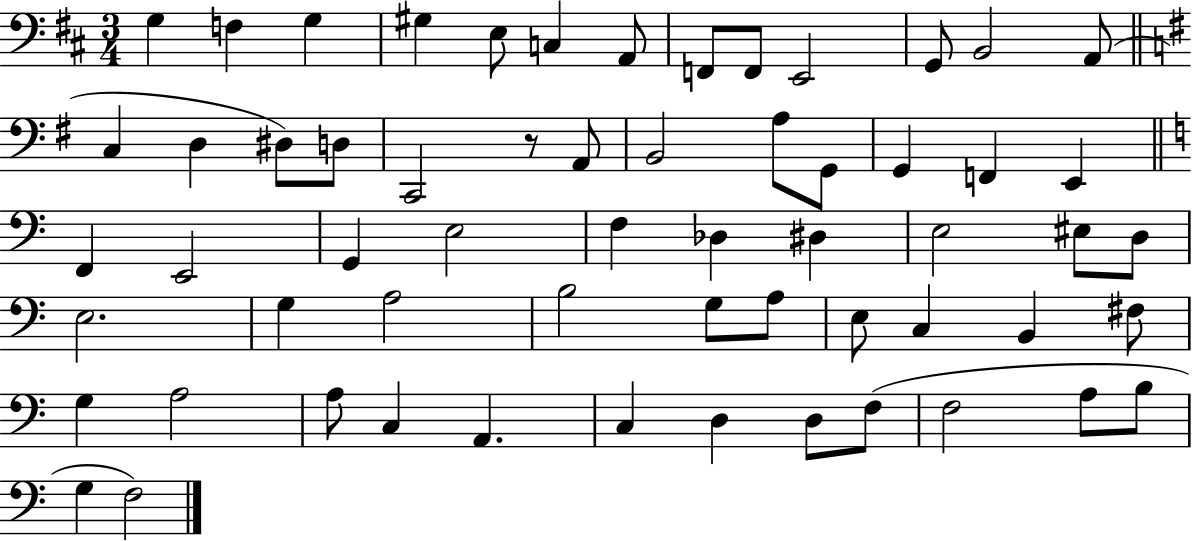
{
  \clef bass
  \numericTimeSignature
  \time 3/4
  \key d \major
  g4 f4 g4 | gis4 e8 c4 a,8 | f,8 f,8 e,2 | g,8 b,2 a,8( | \break \bar "||" \break \key g \major c4 d4 dis8) d8 | c,2 r8 a,8 | b,2 a8 g,8 | g,4 f,4 e,4 | \break \bar "||" \break \key c \major f,4 e,2 | g,4 e2 | f4 des4 dis4 | e2 eis8 d8 | \break e2. | g4 a2 | b2 g8 a8 | e8 c4 b,4 fis8 | \break g4 a2 | a8 c4 a,4. | c4 d4 d8 f8( | f2 a8 b8 | \break g4 f2) | \bar "|."
}